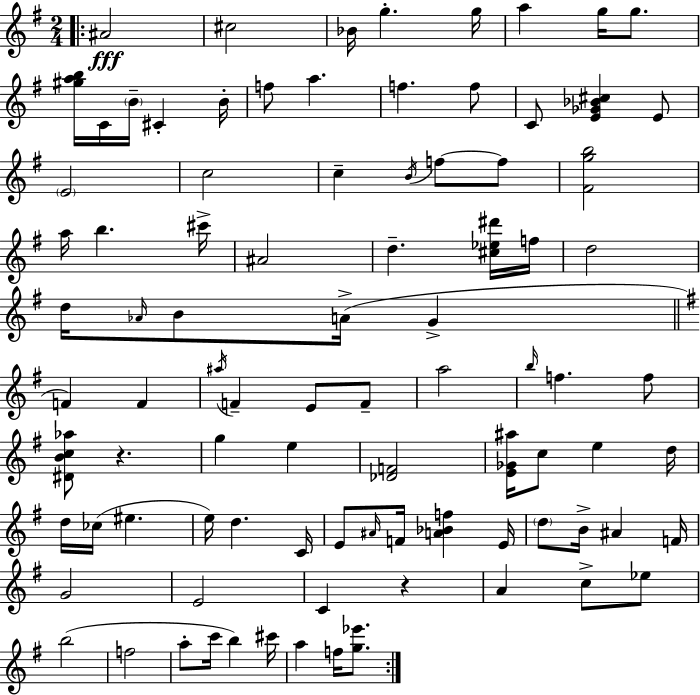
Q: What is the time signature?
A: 2/4